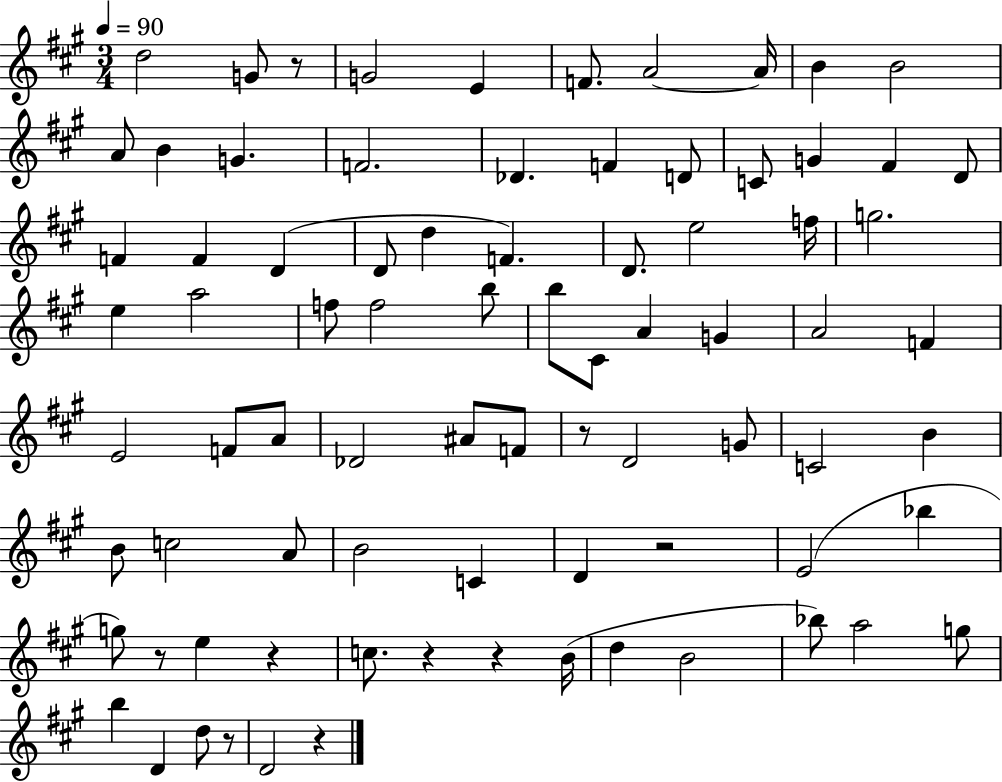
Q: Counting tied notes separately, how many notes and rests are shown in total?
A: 81